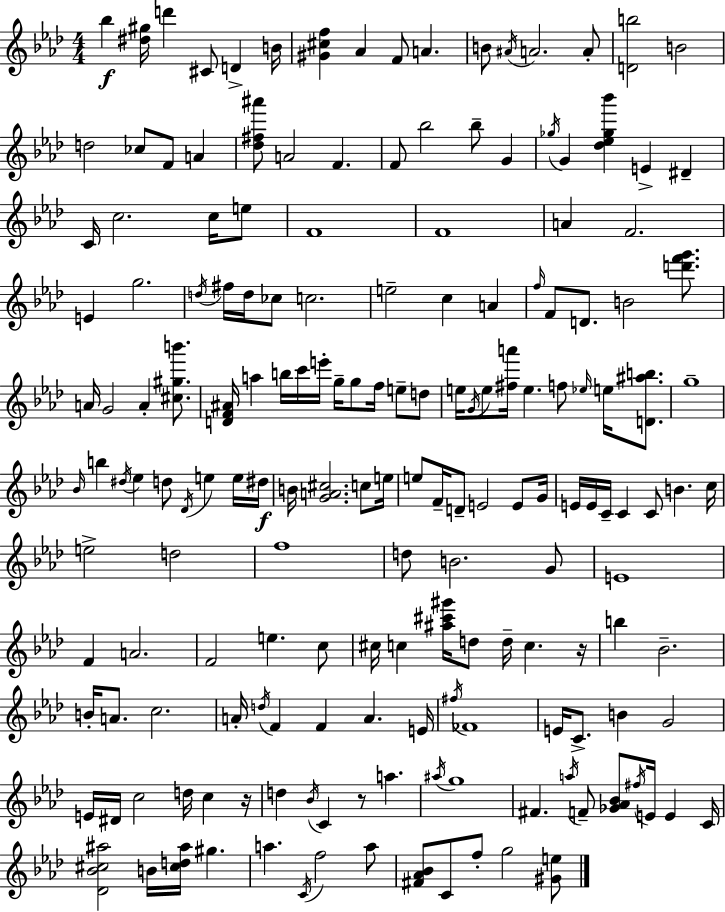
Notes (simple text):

Bb5/q [D#5,G#5]/s D6/q C#4/e D4/q B4/s [G#4,C#5,F5]/q Ab4/q F4/e A4/q. B4/e {A#4/s} A4/h. A4/e [D4,B5]/h B4/h D5/h Cb5/e F4/e A4/q [Db5,F#5,A#6]/e A4/h F4/q. F4/e Bb5/h Bb5/e G4/q {Gb5/s} G4/q [Db5,Eb5,Gb5,Bb6]/q E4/q D#4/q C4/s C5/h. C5/s E5/e F4/w F4/w A4/q F4/h. E4/q G5/h. {D5/s} F#5/s D5/s Cb5/e C5/h. E5/h C5/q A4/q {F5/s} F4/e D4/e. B4/h [D6,F6,G6]/e. A4/s G4/h A4/q [C#5,G#5,B6]/e. [D4,F4,A#4]/s A5/q B5/s C6/s E6/s G5/s G5/e F5/s E5/e D5/e E5/s {G4/s} E5/e [F#5,A6]/s E5/q. F5/e {Eb5/s} E5/s [D4,A#5,B5]/e. G5/w {Bb4/s} B5/q {D#5/s} Eb5/q D5/e {Db4/s} E5/q E5/s D#5/s B4/s [G4,A4,C#5]/h. C5/e E5/s E5/e F4/s D4/e E4/h E4/e G4/s E4/s E4/s C4/s C4/q C4/e B4/q. C5/s E5/h D5/h F5/w D5/e B4/h. G4/e E4/w F4/q A4/h. F4/h E5/q. C5/e C#5/s C5/q [A#5,C#6,G#6]/s D5/e D5/s C5/q. R/s B5/q Bb4/h. B4/s A4/e. C5/h. A4/s {D5/s} F4/q F4/q A4/q. E4/s {F#5/s} Fb4/w E4/s C4/e. B4/q G4/h E4/s D#4/s C5/h D5/s C5/q R/s D5/q {Bb4/s} C4/q R/e A5/q. {A#5/s} G5/w F#4/q. {A5/s} F4/e [Gb4,Ab4,Bb4]/e {F#5/s} E4/s E4/q C4/s [Db4,Bb4,C#5,A#5]/h B4/s [C#5,D5,A#5]/s G#5/q. A5/q. {C4/s} F5/h A5/e [F#4,Ab4,Bb4]/e C4/e F5/e G5/h [G#4,E5]/e